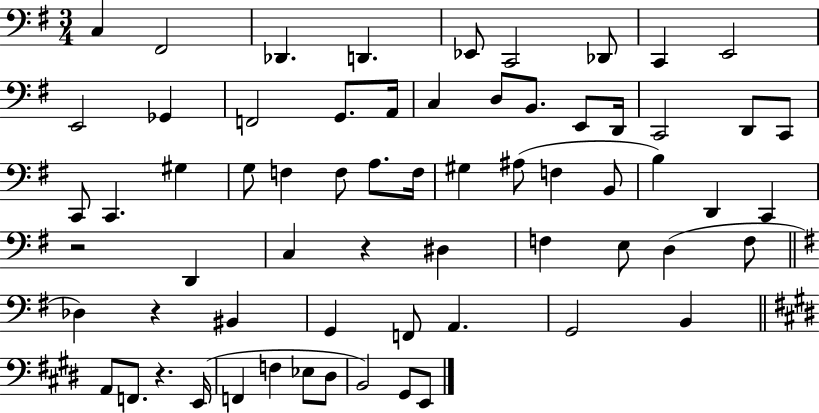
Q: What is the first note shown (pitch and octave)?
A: C3